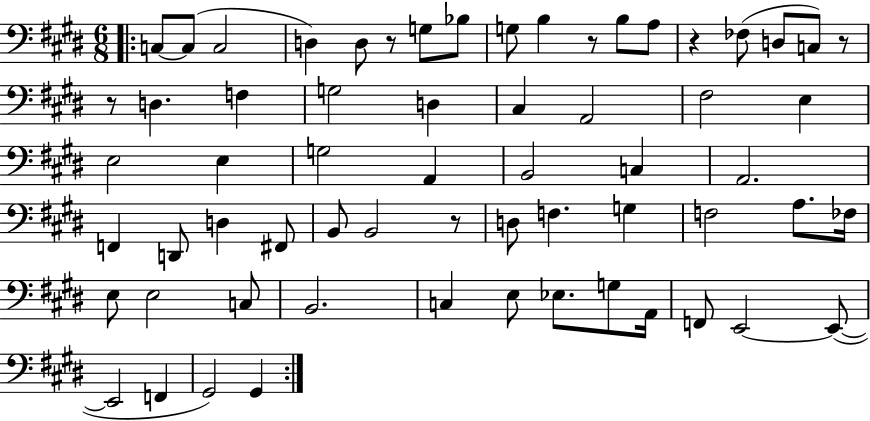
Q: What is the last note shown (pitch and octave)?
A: G#2